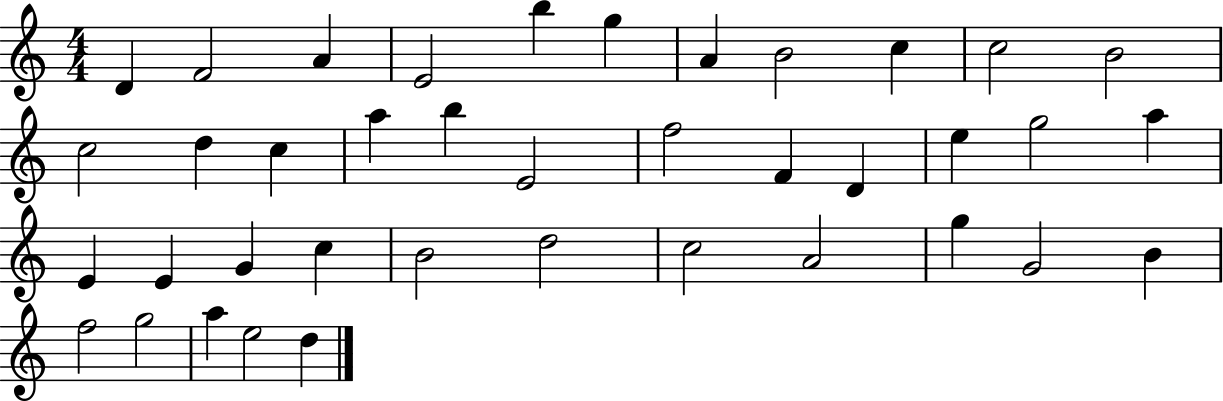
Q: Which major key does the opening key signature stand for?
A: C major